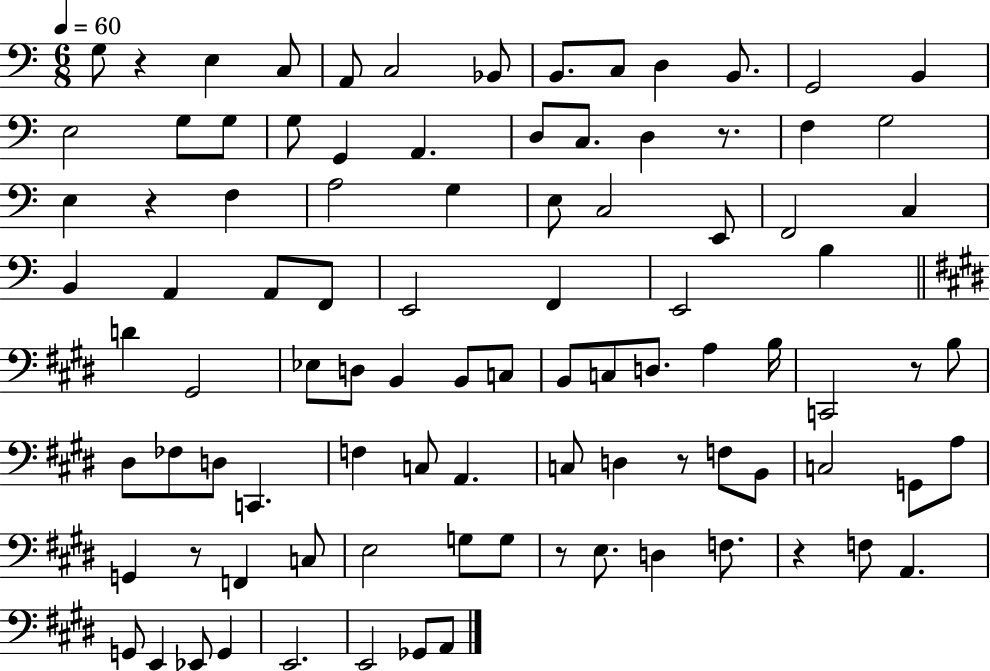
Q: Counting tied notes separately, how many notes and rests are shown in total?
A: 95